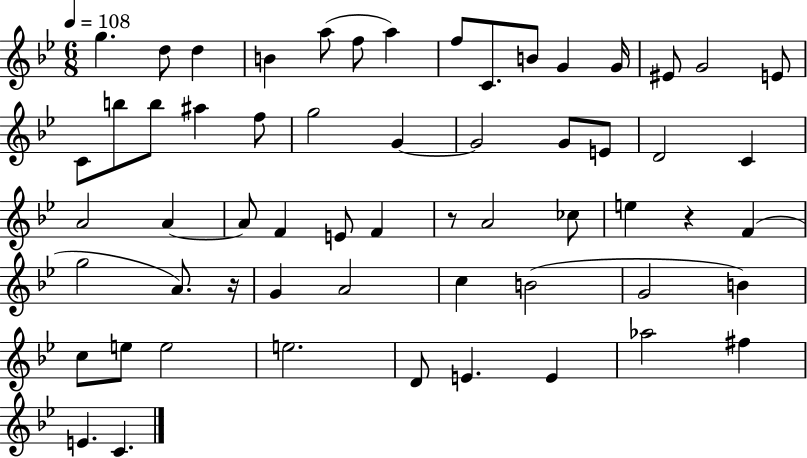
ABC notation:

X:1
T:
M:6/8
L:1/8
Q:1/4=108
K:Bb
g3 d d2 | =B2 (a f a2) | f C3/2 =B G2 G/2 | ^E G4 =E |
C =b =b ^a2 f | g4 G2- | G4 G =E | D4 C2 |
A4 A2- | A F2 =E F2 | z A4 _c | =e2 z2 (F2 |
g4 A3/2) z/2 | G2 A4 | c2 (=B4 | G4 =B2) |
c =e =e4 | =e6 | D =E3 =E2 | _a4 ^f2 |
=E3 C3 |]